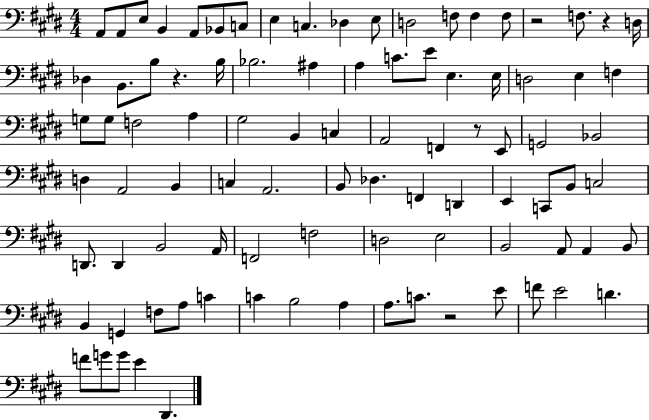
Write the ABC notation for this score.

X:1
T:
M:4/4
L:1/8
K:E clef=bass
A,, A,, E, B,,2 A,, _B,, =C, | E,2 =C,3 _D,2 E, | =D,4 =F, =F,2 =F, | z4 =F,3/2 z2 =D,/2 |
_D,2 B,,3/2 B, z3 B,/2 | _B,6 ^A,2 | A,2 =C3/2 E E,3 E,/2 | =D,4 E,2 =F,2 |
=G, =G, =F,4 A,2 | G,4 B,,2 =C,2 | A,,4 =F,,2 z E,, | =G,,4 _B,,4 |
=D,2 A,,4 B,,2 | =C,2 A,,6 | B,, _D,3 =F,,2 =D,,2 | E,,2 =C,, B,, =C,4 |
=D,,3/2 =D,,2 B,,4 A,,/2 | =F,,4 =F,4 | =D,4 E,4 | B,,4 A,, A,,2 B,, |
B,,2 =G,,2 =F, A, =C2 | =C2 B,4 A,2 | A,3/2 =C3/2 z4 E | =F E4 =D3 |
=F =G =G E2 D,,3 |]